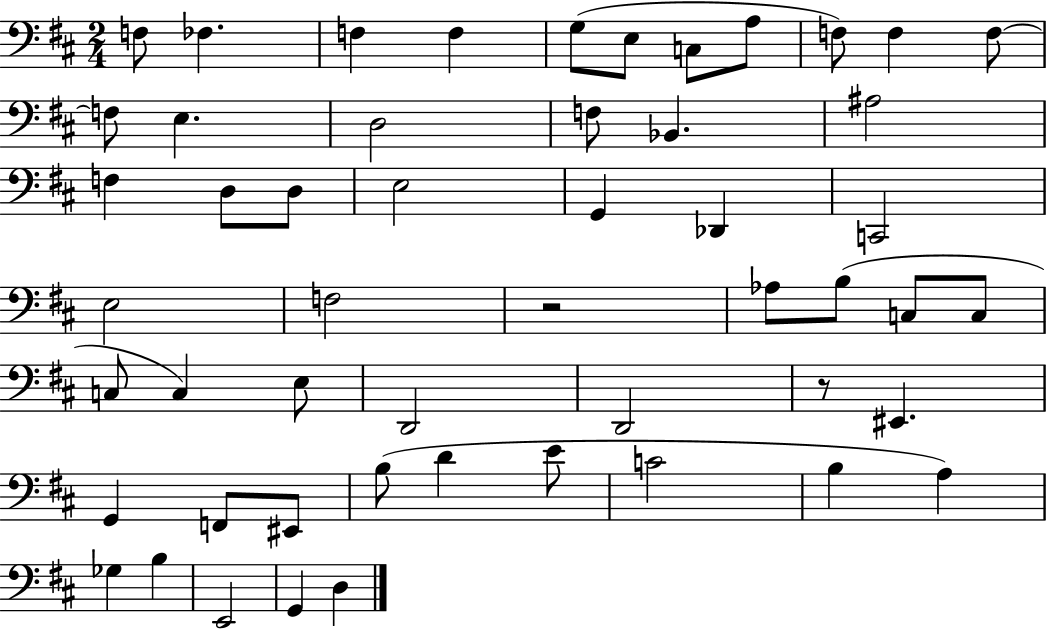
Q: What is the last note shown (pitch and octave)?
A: D3